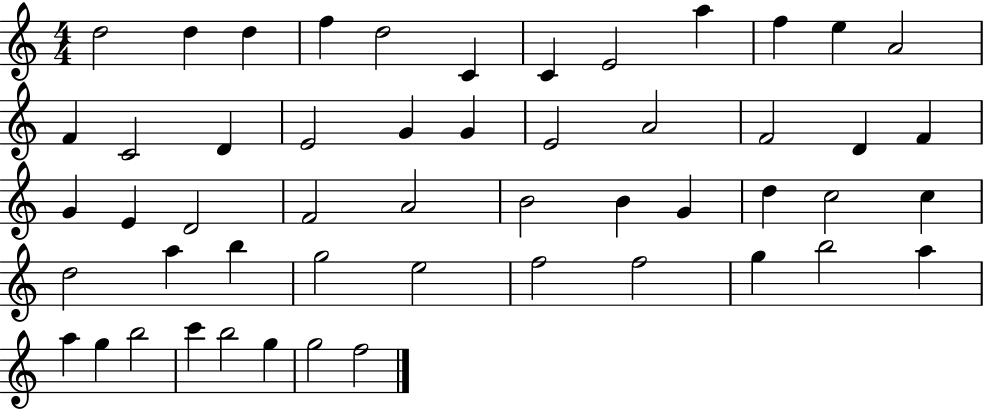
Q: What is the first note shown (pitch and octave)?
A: D5